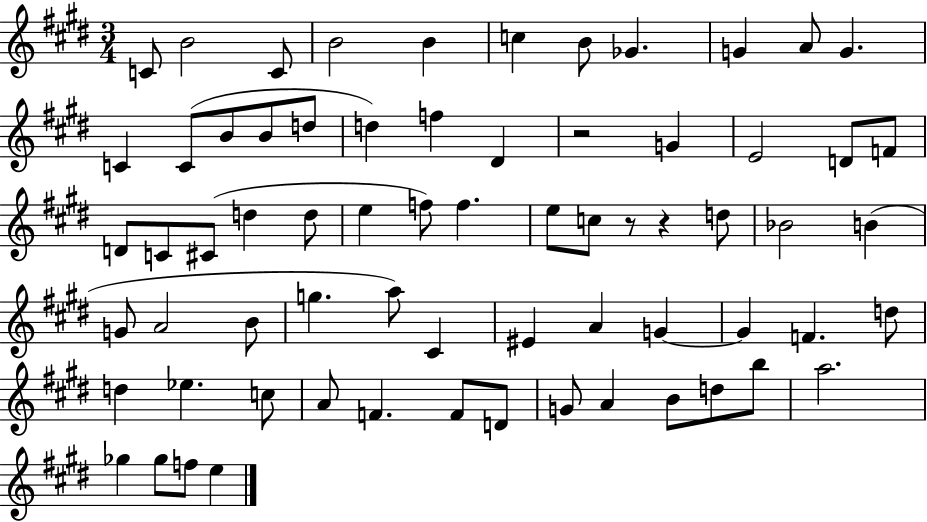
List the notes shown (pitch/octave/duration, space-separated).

C4/e B4/h C4/e B4/h B4/q C5/q B4/e Gb4/q. G4/q A4/e G4/q. C4/q C4/e B4/e B4/e D5/e D5/q F5/q D#4/q R/h G4/q E4/h D4/e F4/e D4/e C4/e C#4/e D5/q D5/e E5/q F5/e F5/q. E5/e C5/e R/e R/q D5/e Bb4/h B4/q G4/e A4/h B4/e G5/q. A5/e C#4/q E#4/q A4/q G4/q G4/q F4/q. D5/e D5/q Eb5/q. C5/e A4/e F4/q. F4/e D4/e G4/e A4/q B4/e D5/e B5/e A5/h. Gb5/q Gb5/e F5/e E5/q